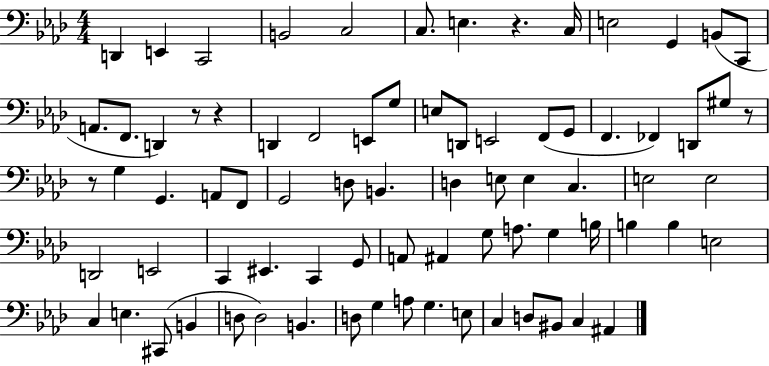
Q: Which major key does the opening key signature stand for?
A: Ab major